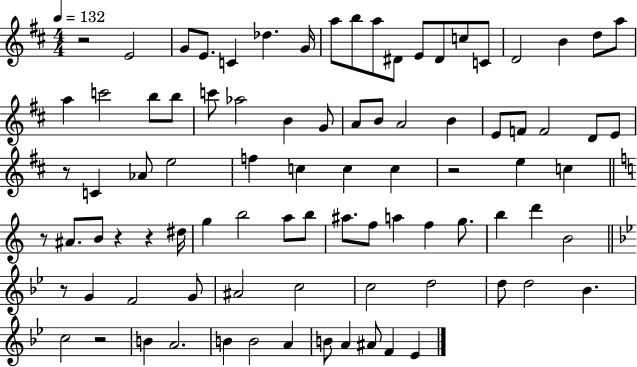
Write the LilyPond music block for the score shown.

{
  \clef treble
  \numericTimeSignature
  \time 4/4
  \key d \major
  \tempo 4 = 132
  r2 e'2 | g'8 e'8. c'4 des''4. g'16 | a''8 b''8 a''8 dis'8 e'8 dis'8 c''8 c'8 | d'2 b'4 d''8 a''8 | \break a''4 c'''2 b''8 b''8 | c'''8 aes''2 b'4 g'8 | a'8 b'8 a'2 b'4 | e'8 f'8 f'2 d'8 e'8 | \break r8 c'4 aes'8 e''2 | f''4 c''4 c''4 c''4 | r2 e''4 c''4 | \bar "||" \break \key c \major r8 ais'8. b'8 r4 r4 dis''16 | g''4 b''2 a''8 b''8 | ais''8. f''8 a''4 f''4 g''8. | b''4 d'''4 b'2 | \break \bar "||" \break \key bes \major r8 g'4 f'2 g'8 | ais'2 c''2 | c''2 d''2 | d''8 d''2 bes'4. | \break c''2 r2 | b'4 a'2. | b'4 b'2 a'4 | b'8 a'4 ais'8 f'4 ees'4 | \break \bar "|."
}